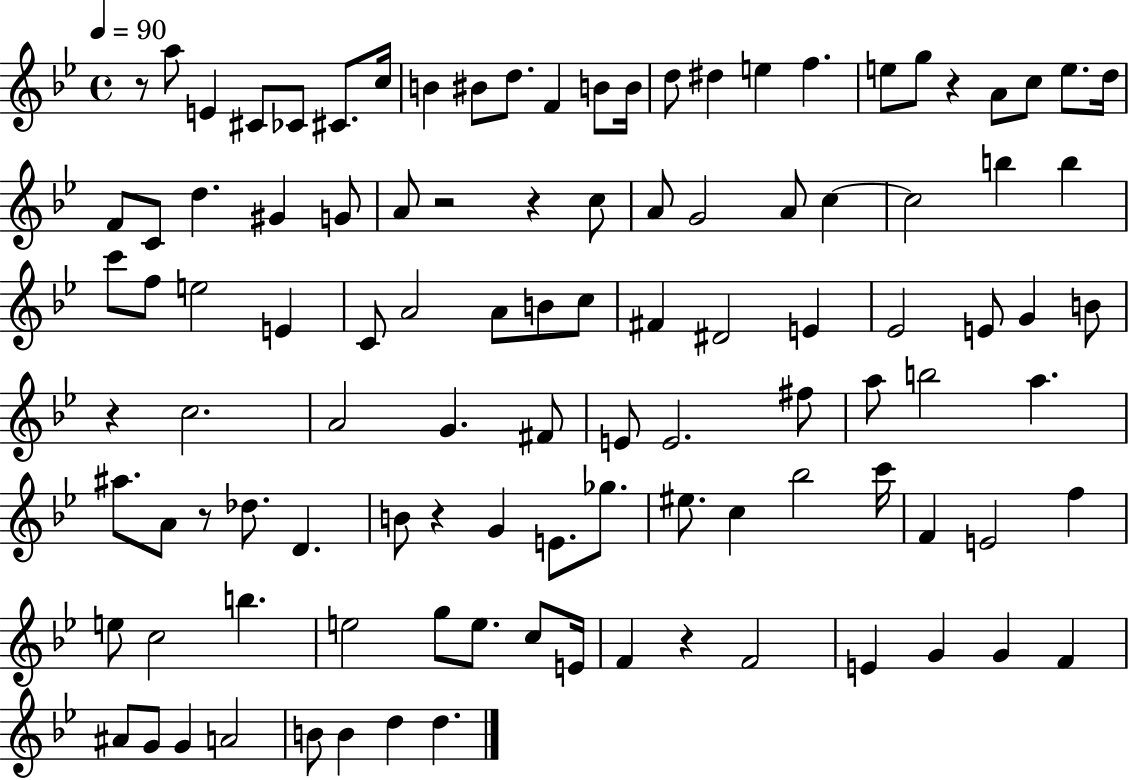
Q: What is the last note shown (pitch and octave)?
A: D5